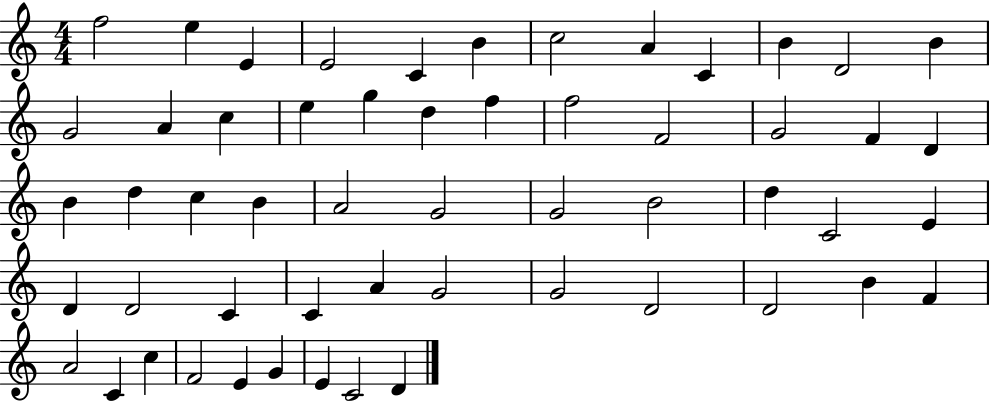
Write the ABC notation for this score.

X:1
T:
M:4/4
L:1/8
K:C
f4 e2 E2 | E4 C2 B2 | c4 A2 C2 | B2 D4 B2 |
G4 A2 c2 | e2 g2 d2 f2 | f4 F4 | G4 F2 D2 |
B2 d2 c2 B2 | A4 G4 | G4 B4 | d2 C4 E2 |
D2 D4 C2 | C2 A2 G4 | G4 D4 | D4 B2 F2 |
A4 C2 c2 | F4 E2 G2 | E2 C4 D2 |]